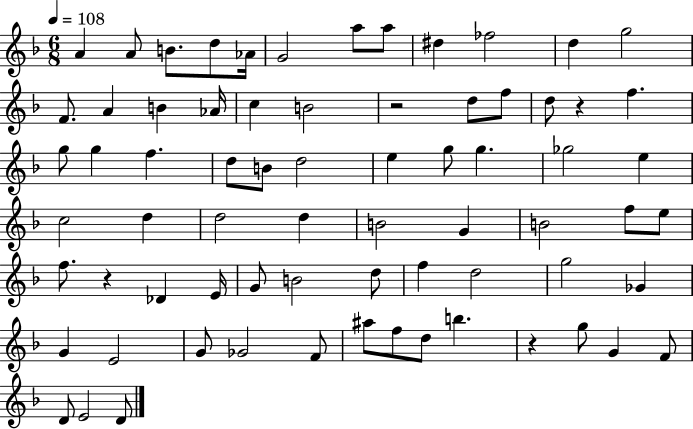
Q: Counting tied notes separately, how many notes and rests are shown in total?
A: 71